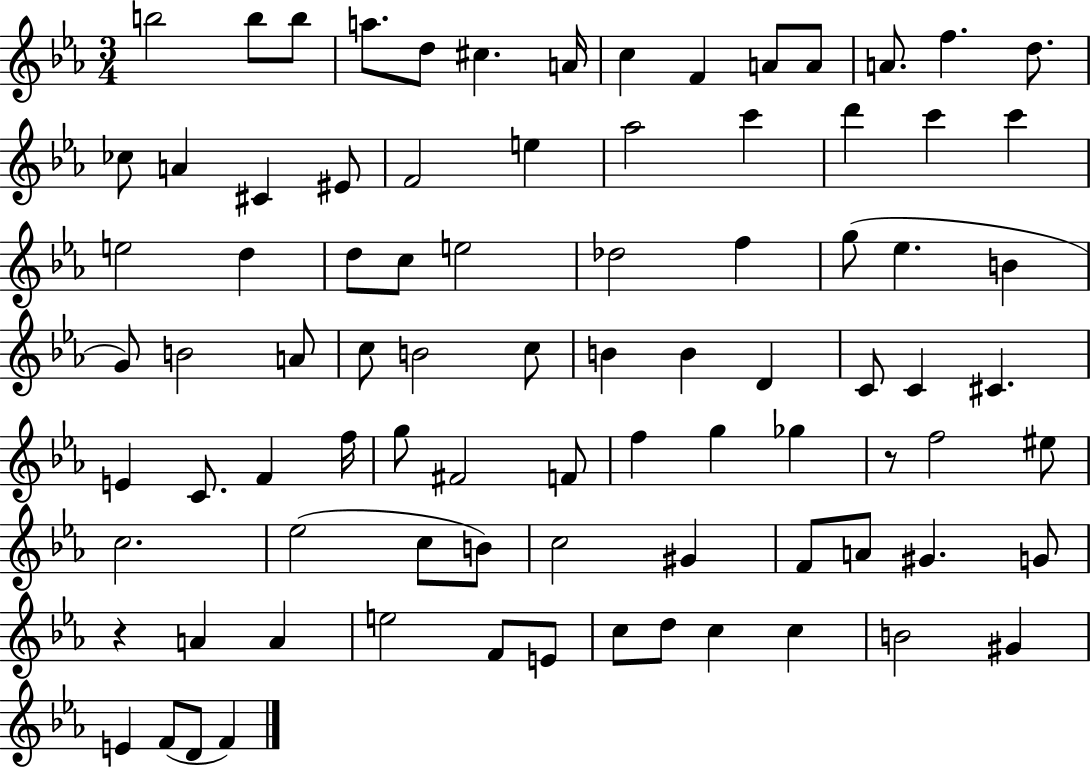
X:1
T:
M:3/4
L:1/8
K:Eb
=b4 =b =b | =a3/2 d ^c3 =A/2 | c2 F2 =A =A | =A3/2 f3 d3/2 |
_c =A2 ^C2 ^E | F4 =e2 | a4 c'2 | d'2 c'2 c'2 |
=e4 d2 | d c =e4 | _d4 f2 | (g e3 =B2 |
G) =B4 =A | c =B4 c | =B2 =B2 D2 | C C2 ^C3 |
=E2 C3/2 F2 f/2 | g ^F4 =F | f2 g2 _g2 | z f4 ^e |
c6 | (e4 c =B) | c4 ^G2 | F =A ^G3 =G |
z2 =A2 =A2 | =e4 F =E | c d c2 c2 | =B4 ^G2 |
=E2 (F D F2) |]